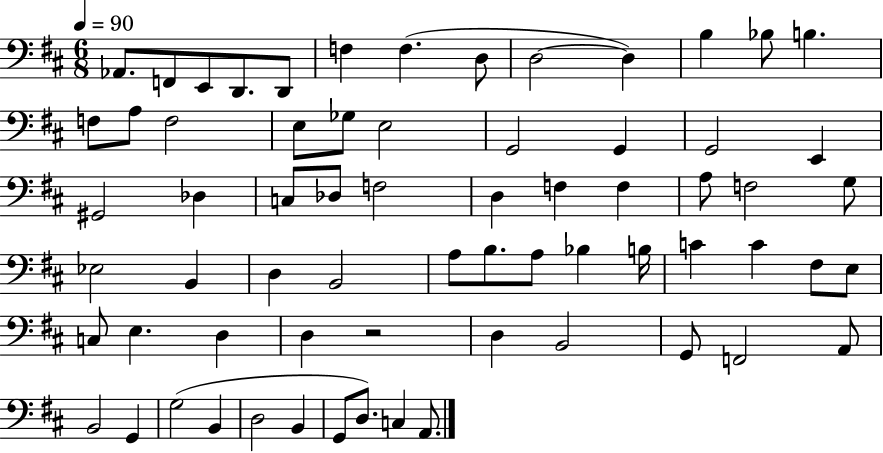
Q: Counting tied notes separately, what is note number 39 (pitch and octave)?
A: A3